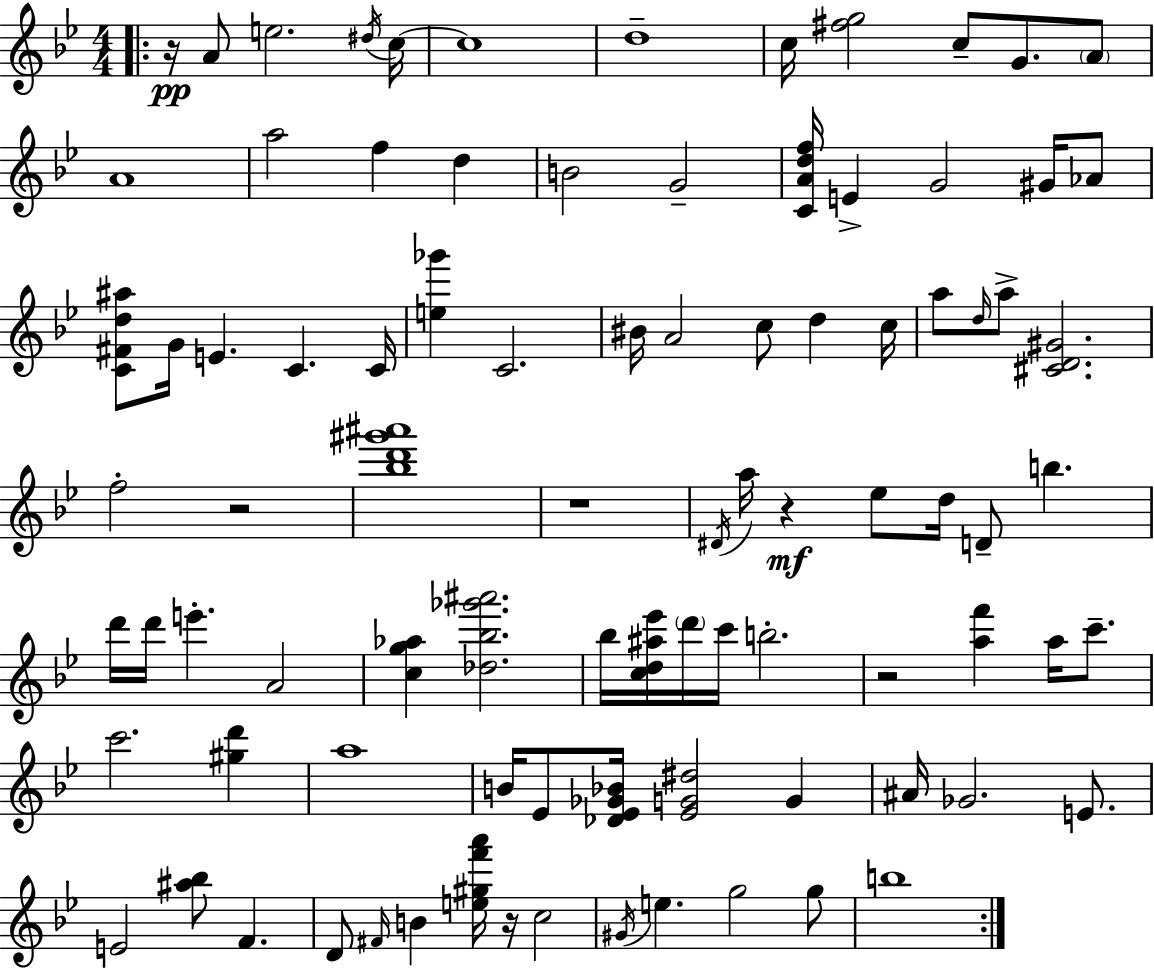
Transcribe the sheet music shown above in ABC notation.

X:1
T:
M:4/4
L:1/8
K:Gm
|: !pp!z/2 A =e6 {/^d/2} c/2- | c8 | !tenuto!d8 | c/2 [^fg]4 !tenuto!c G3/2 A |
A8 | a4 f2 d2 | =B4 !tenuto!G4 | [CAdf]/2 !accent!=E2 G4 ^G/2 _A |
[C^Fd^a] G/2 =E3 C3 C/2 | [=e_g']2 C6 | ^B/2 A4 c d2 c/2 | a {d/2} !accent!a [^CD^G]6 |
.f4 z4 | [bd'^g'^a']8 | z8 | {/^D/2} a/2 !mf!z2 e =d/2 !tenuto!=D =b3 |
d'/2 d'/2 .=e'3 A4 | [cg_a]2 [_db_g'^a']6 | b/2 [cd^ae']/2 d'/2 c'/2 .=b6 | z4 [af']2 a/2 !tenuto!c'3/2 |
c'6 [^gd']2 | a8 | =B/2 E [_DE_G_B]/2 [E=G^d]4 =G2 | ^A/2 _G6 =E3/2 |
=E4 [^ab] F3 | D {^F/2} =B2 [=e^g=f'a']/2 z/2 c4 | {/^G/2} =e3 =g4 =g | =b8 :|